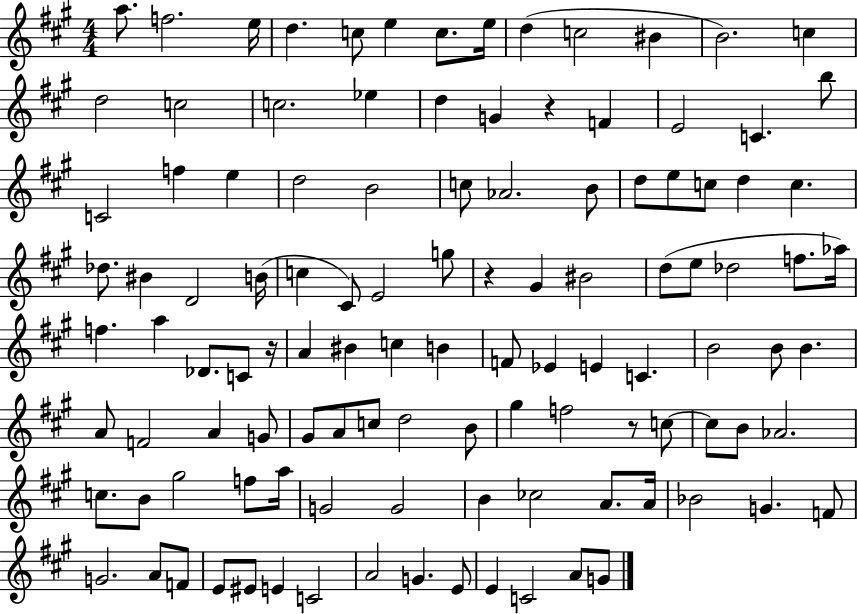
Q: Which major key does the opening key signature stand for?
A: A major